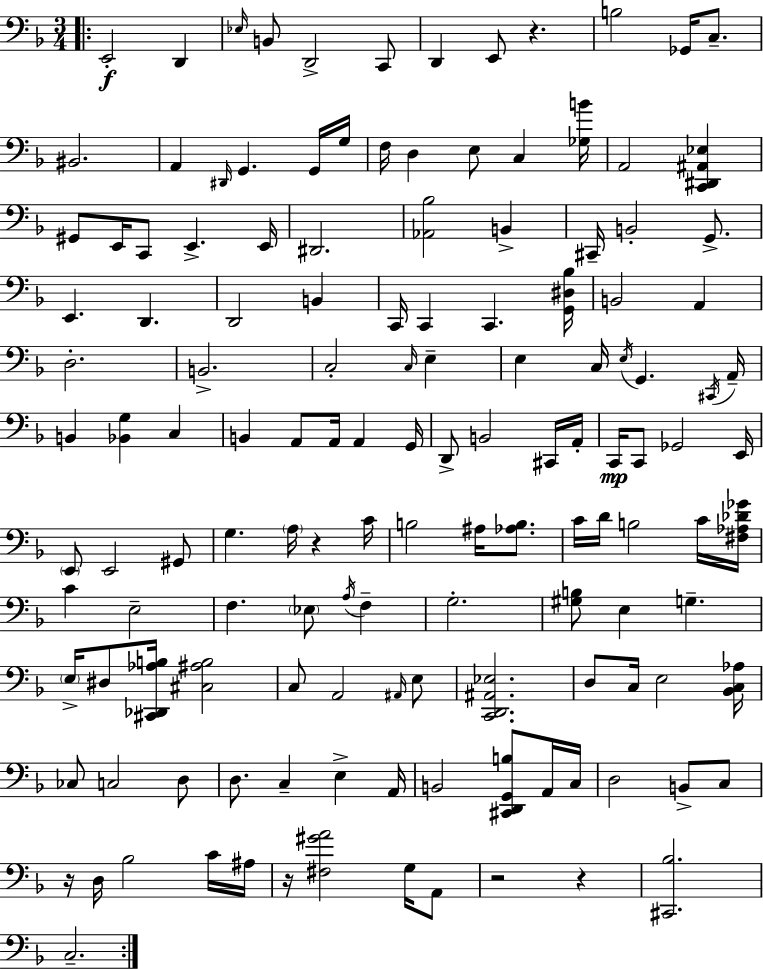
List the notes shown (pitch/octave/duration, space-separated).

E2/h D2/q {Eb3/s} B2/e D2/h C2/e D2/q E2/e R/q. B3/h Gb2/s C3/e. B#2/h. A2/q {D#2/s} G2/q. G2/s G3/s F3/s D3/q E3/e C3/q [Gb3,B4]/s A2/h [C2,D#2,A#2,Eb3]/q G#2/e E2/s C2/e E2/q. E2/s D#2/h. [Ab2,Bb3]/h B2/q C#2/s B2/h G2/e. E2/q. D2/q. D2/h B2/q C2/s C2/q C2/q. [G2,D#3,Bb3]/s B2/h A2/q D3/h. B2/h. C3/h {C3/s} E3/q E3/q C3/s {E3/s} G2/q. {C#2/s} A2/s B2/q [Bb2,G3]/q C3/q B2/q A2/e A2/s A2/q G2/s D2/e B2/h C#2/s A2/s C2/s C2/e Gb2/h E2/s E2/e E2/h G#2/e G3/q. A3/s R/q C4/s B3/h A#3/s [Ab3,B3]/e. C4/s D4/s B3/h C4/s [F#3,Ab3,Db4,Gb4]/s C4/q E3/h F3/q. Eb3/e {A3/s} F3/q G3/h. [G#3,B3]/e E3/q G3/q. E3/s D#3/e [C#2,Db2,Ab3,B3]/s [C#3,A#3,B3]/h C3/e A2/h {A#2/s} E3/e [C2,D2,A#2,Eb3]/h. D3/e C3/s E3/h [Bb2,C3,Ab3]/s Cb3/e C3/h D3/e D3/e. C3/q E3/q A2/s B2/h [C#2,D2,G2,B3]/e A2/s C3/s D3/h B2/e C3/e R/s D3/s Bb3/h C4/s A#3/s R/s [F#3,G#4,A4]/h G3/s A2/e R/h R/q [C#2,Bb3]/h. C3/h.